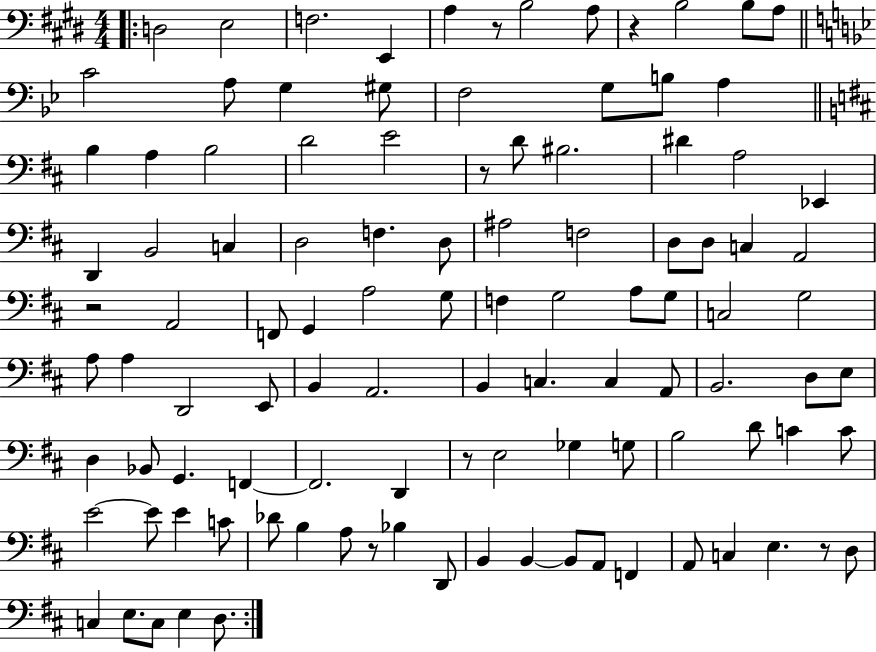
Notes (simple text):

D3/h E3/h F3/h. E2/q A3/q R/e B3/h A3/e R/q B3/h B3/e A3/e C4/h A3/e G3/q G#3/e F3/h G3/e B3/e A3/q B3/q A3/q B3/h D4/h E4/h R/e D4/e B#3/h. D#4/q A3/h Eb2/q D2/q B2/h C3/q D3/h F3/q. D3/e A#3/h F3/h D3/e D3/e C3/q A2/h R/h A2/h F2/e G2/q A3/h G3/e F3/q G3/h A3/e G3/e C3/h G3/h A3/e A3/q D2/h E2/e B2/q A2/h. B2/q C3/q. C3/q A2/e B2/h. D3/e E3/e D3/q Bb2/e G2/q. F2/q F2/h. D2/q R/e E3/h Gb3/q G3/e B3/h D4/e C4/q C4/e E4/h E4/e E4/q C4/e Db4/e B3/q A3/e R/e Bb3/q D2/e B2/q B2/q B2/e A2/e F2/q A2/e C3/q E3/q. R/e D3/e C3/q E3/e. C3/e E3/q D3/e.